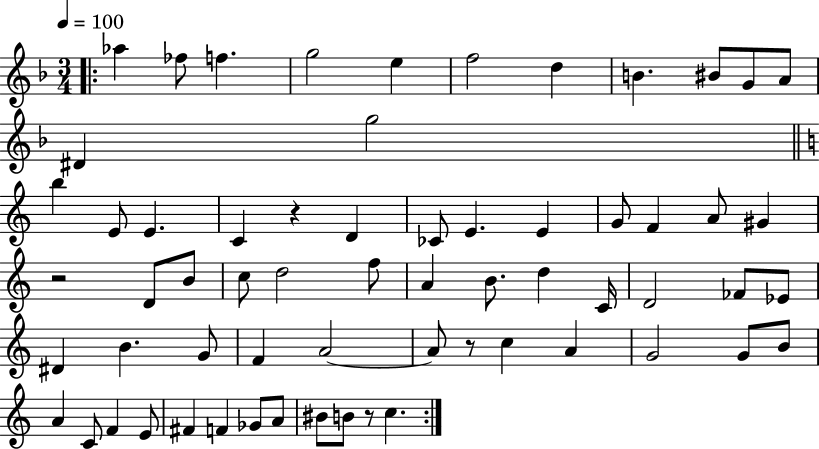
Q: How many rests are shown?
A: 4